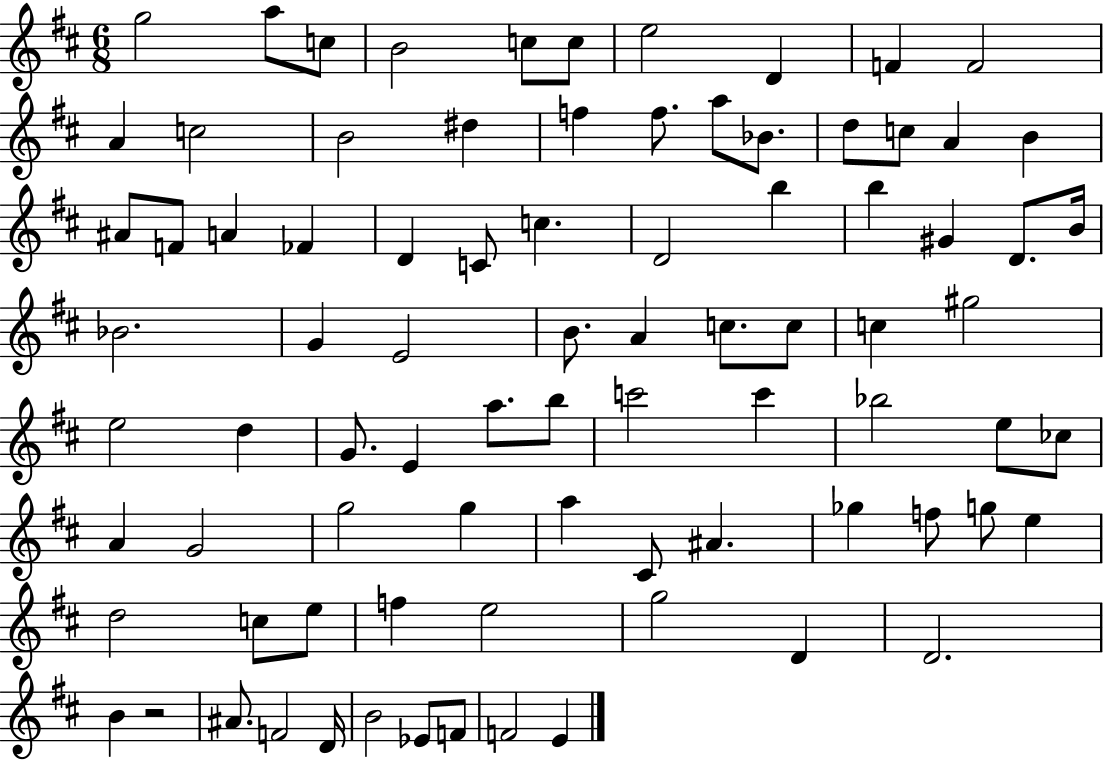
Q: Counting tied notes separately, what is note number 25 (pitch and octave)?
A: A4